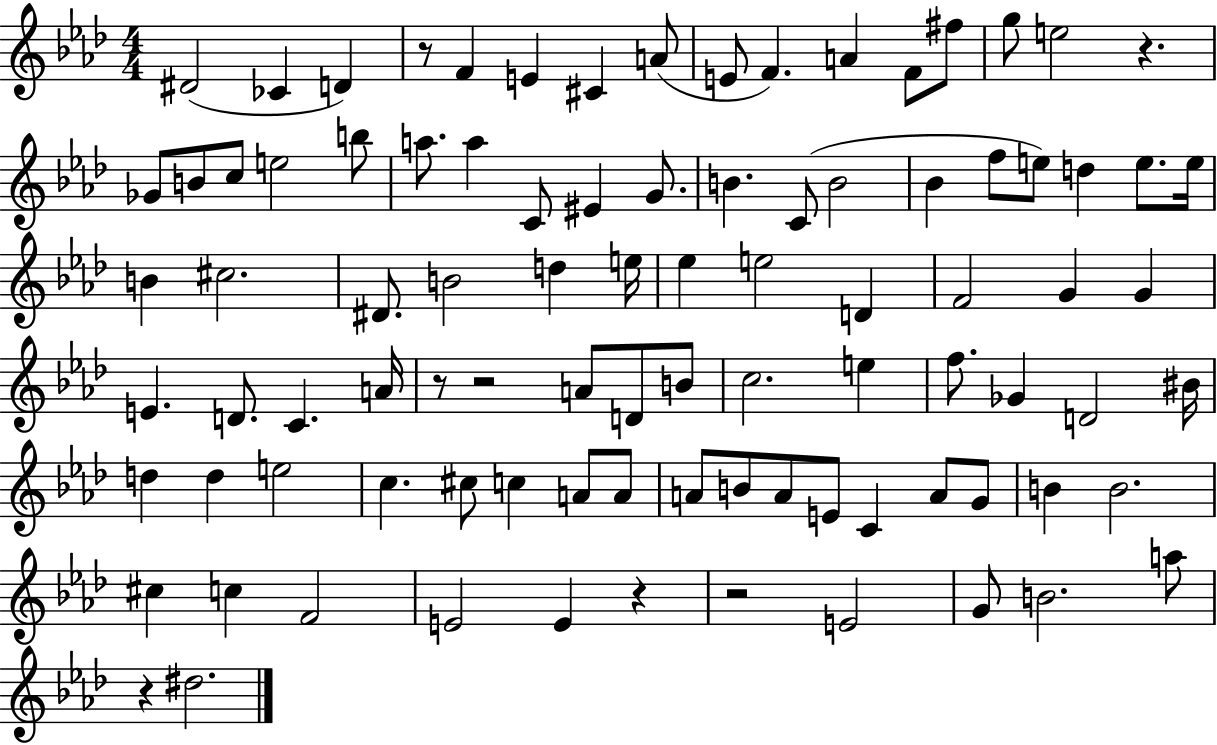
{
  \clef treble
  \numericTimeSignature
  \time 4/4
  \key aes \major
  dis'2( ces'4 d'4) | r8 f'4 e'4 cis'4 a'8( | e'8 f'4.) a'4 f'8 fis''8 | g''8 e''2 r4. | \break ges'8 b'8 c''8 e''2 b''8 | a''8. a''4 c'8 eis'4 g'8. | b'4. c'8( b'2 | bes'4 f''8 e''8) d''4 e''8. e''16 | \break b'4 cis''2. | dis'8. b'2 d''4 e''16 | ees''4 e''2 d'4 | f'2 g'4 g'4 | \break e'4. d'8. c'4. a'16 | r8 r2 a'8 d'8 b'8 | c''2. e''4 | f''8. ges'4 d'2 bis'16 | \break d''4 d''4 e''2 | c''4. cis''8 c''4 a'8 a'8 | a'8 b'8 a'8 e'8 c'4 a'8 g'8 | b'4 b'2. | \break cis''4 c''4 f'2 | e'2 e'4 r4 | r2 e'2 | g'8 b'2. a''8 | \break r4 dis''2. | \bar "|."
}